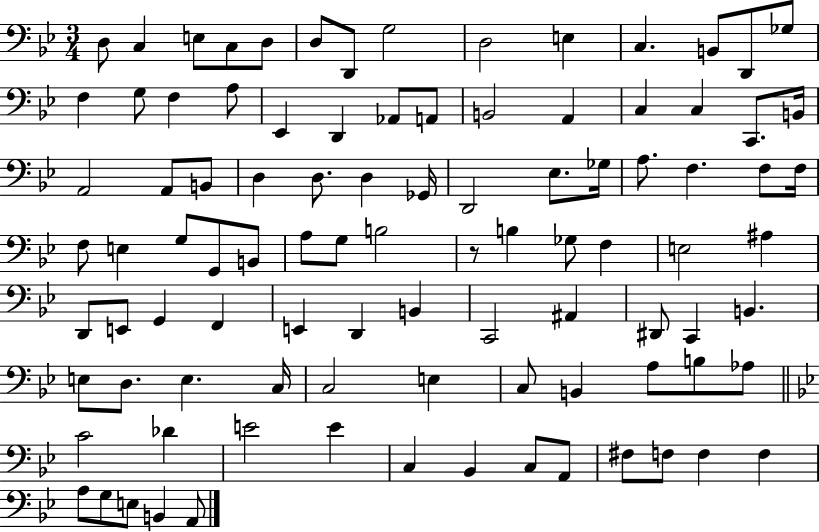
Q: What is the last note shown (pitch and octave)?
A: A2